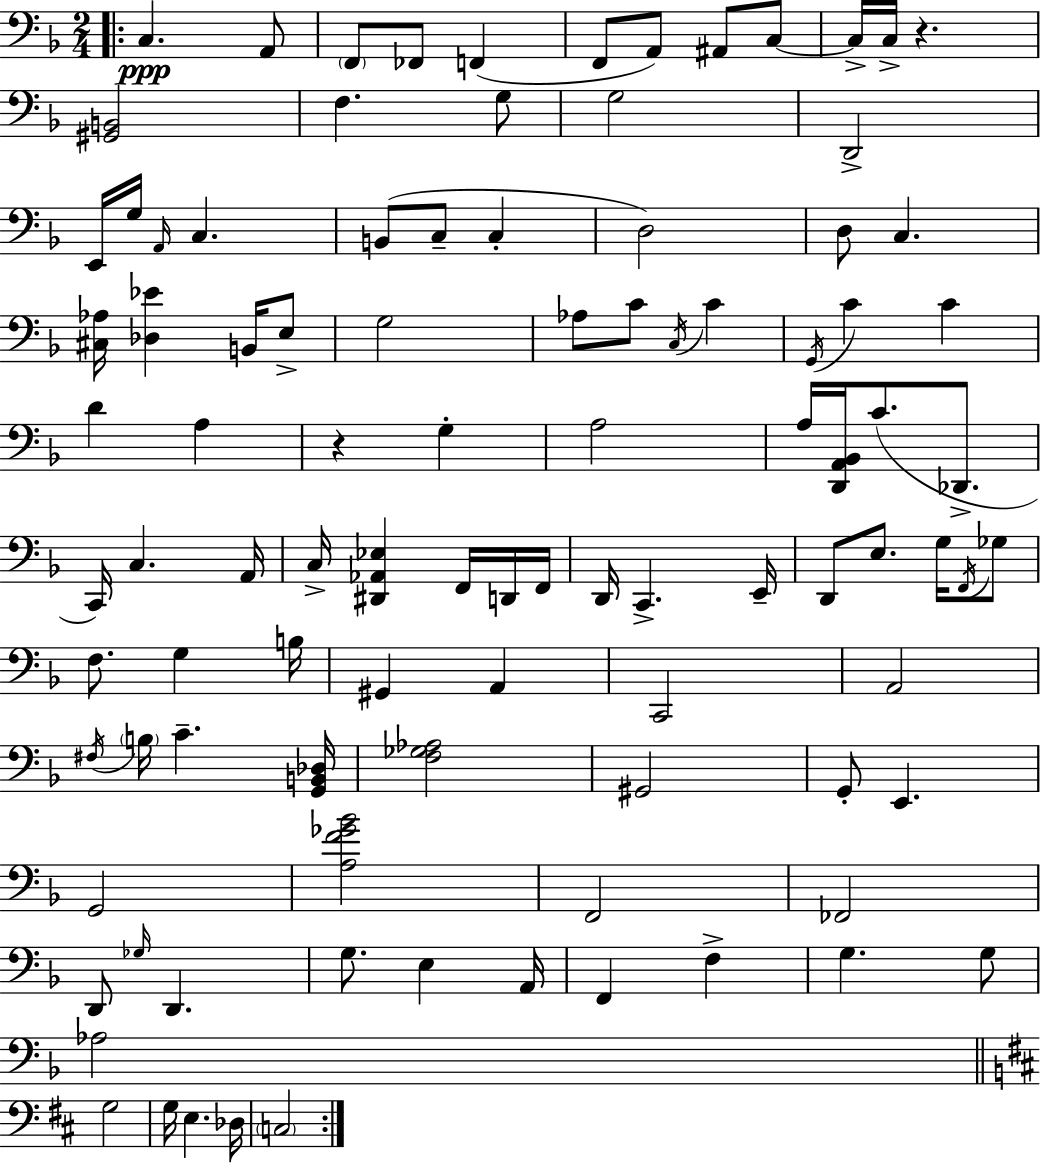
{
  \clef bass
  \numericTimeSignature
  \time 2/4
  \key f \major
  \repeat volta 2 { \bar ".|:" c4.\ppp a,8 | \parenthesize f,8 fes,8 f,4( | f,8 a,8) ais,8 c8~ | c16-> c16-> r4. | \break <gis, b,>2 | f4. g8 | g2 | d,2-> | \break e,16 g16 \grace { a,16 } c4. | b,8( c8-- c4-. | d2) | d8 c4. | \break <cis aes>16 <des ees'>4 b,16 e8-> | g2 | aes8 c'8 \acciaccatura { c16 } c'4 | \acciaccatura { g,16 } c'4 c'4 | \break d'4 a4 | r4 g4-. | a2 | a16 <d, a, bes,>16 c'8.( des,8.-> | \break c,16) c4. a,16 | c16-> <dis, aes, ees>4 f,16 d,16 f,16 | d,16 c,4.-> e,16-- | d,8 e8. g16 \acciaccatura { f,16 } ges8 | \break f8. g4 b16 | gis,4 a,4 | c,2 | a,2 | \break \acciaccatura { fis16 } \parenthesize b16 c'4.-- <g, b, des>16 | <f ges aes>2 | gis,2 | g,8-. e,4. | \break g,2 | <a f' ges' bes'>2 | f,2 | fes,2 | \break d,8 \grace { ges16 } d,4. | g8. e4 a,16 | f,4 f4-> | g4. g8 | \break aes2 | \bar "||" \break \key b \minor g2 | g16 e4. des16 | \parenthesize c2 | }
}